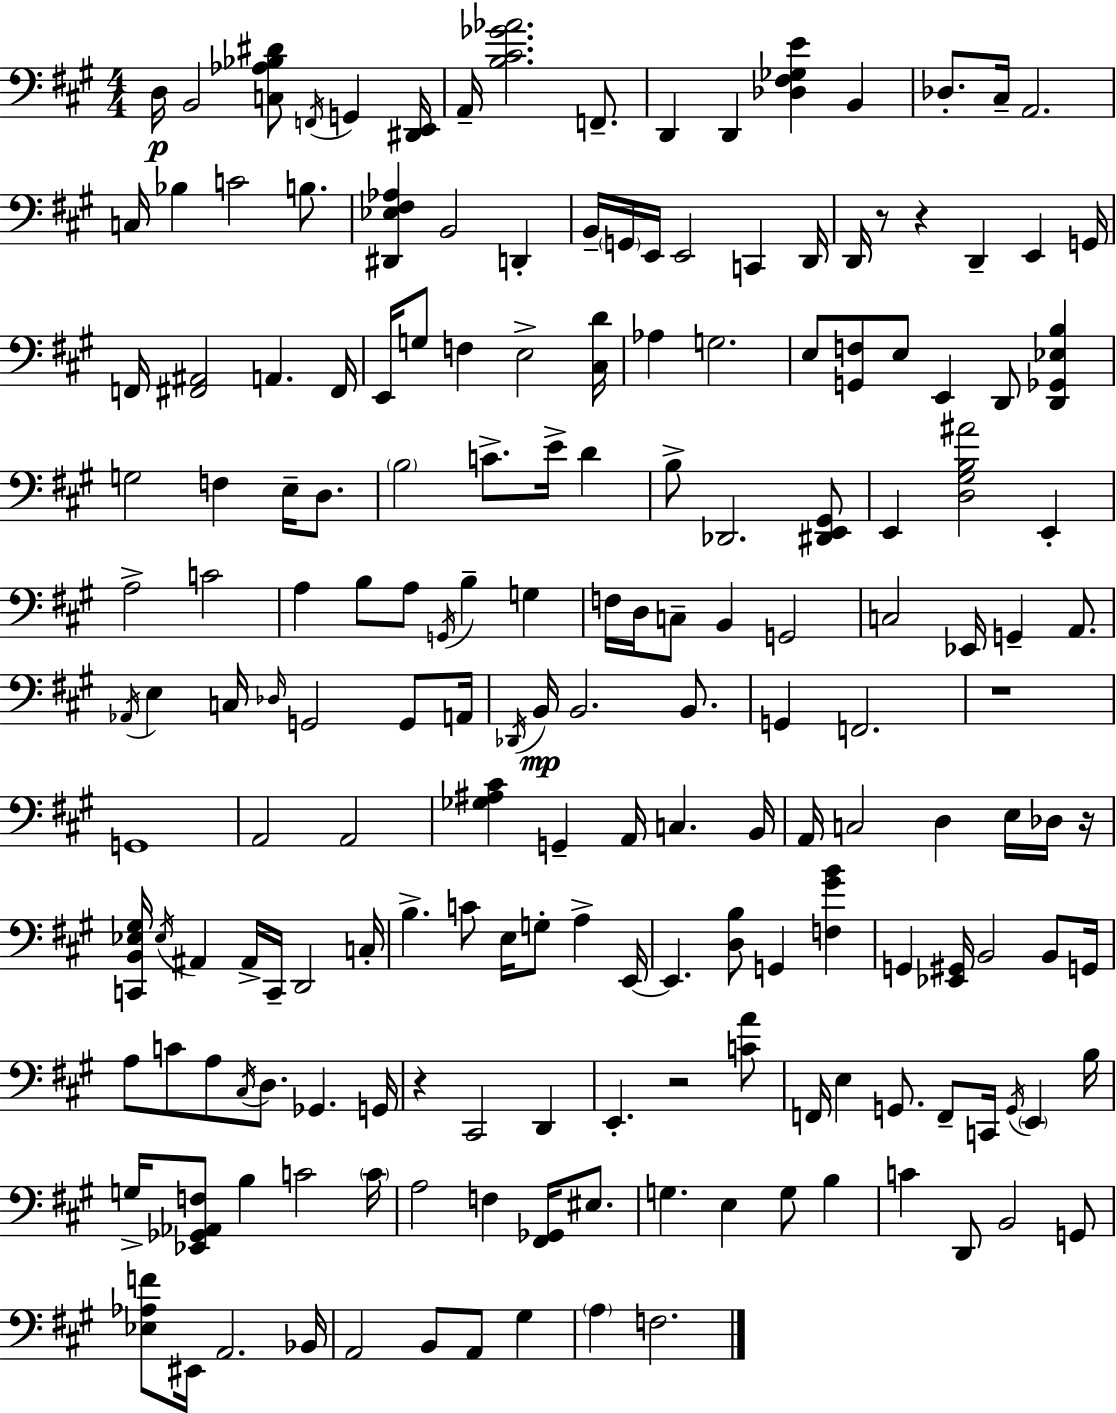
{
  \clef bass
  \numericTimeSignature
  \time 4/4
  \key a \major
  d16\p b,2 <c aes bes dis'>8 \acciaccatura { f,16 } g,4 <dis, e,>16 | a,16-- <b cis' ges' aes'>2. f,8.-- | d,4 d,4 <des fis ges e'>4 b,4 | des8.-. cis16-- a,2. | \break c16 bes4 c'2 b8. | <dis, ees fis aes>4 b,2 d,4-. | b,16-- \parenthesize g,16 e,16 e,2 c,4 d,16 | d,16 r8 r4 d,4-- e,4 g,16 | \break f,16 <fis, ais,>2 a,4. fis,16 | e,16 g8 f4 e2-> <cis d'>16 | aes4 g2. | e8 <g, f>8 e8 e,4 d,8 <d, ges, ees b>4 | \break g2 f4 e16-- d8. | \parenthesize b2 c'8.-> e'16-> d'4 | b8-> des,2. <dis, e, gis,>8 | e,4 <d gis b ais'>2 e,4-. | \break a2-> c'2 | a4 b8 a8 \acciaccatura { g,16 } b4-- g4 | f16 d16 c8-- b,4 g,2 | c2 ees,16 g,4-- a,8. | \break \acciaccatura { aes,16 } e4 c16 \grace { des16 } g,2 g,8 a,16 | \acciaccatura { des,16 }\mp b,16 b,2. b,8. | g,4 f,2. | r1 | \break g,1 | a,2 a,2 | <ges ais cis'>4 g,4-- a,16 c4. b,16 | a,16 c2 d4 e16 des16 r16 | \break <c, b, ees gis>16 \acciaccatura { ees16 } ais,4 ais,16-> c,16-- d,2 c16-. | b4.-> c'8 e16 g8-. a4-> e,16~ | e,4. <d b>8 g,4 <f gis' b'>4 | g,4 <ees, gis,>16 b,2 b,8 g,16 | \break a8 c'8 a8 \acciaccatura { cis16 } d8. ges,4. g,16 | r4 cis,2 d,4 | e,4.-. r2 <c' a'>8 | f,16 e4 g,8. f,8-- c,16 \acciaccatura { g,16 } \parenthesize e,4 b16 | \break g16-> <ees, ges, aes, f>8 b4 c'2 \parenthesize c'16 | a2 f4 <fis, ges,>16 eis8. | g4. e4 g8 b4 | c'4 d,8 b,2 g,8 | \break <ees aes f'>8 eis,16 a,2. bes,16 | a,2 b,8 a,8 gis4 | \parenthesize a4 f2. | \bar "|."
}